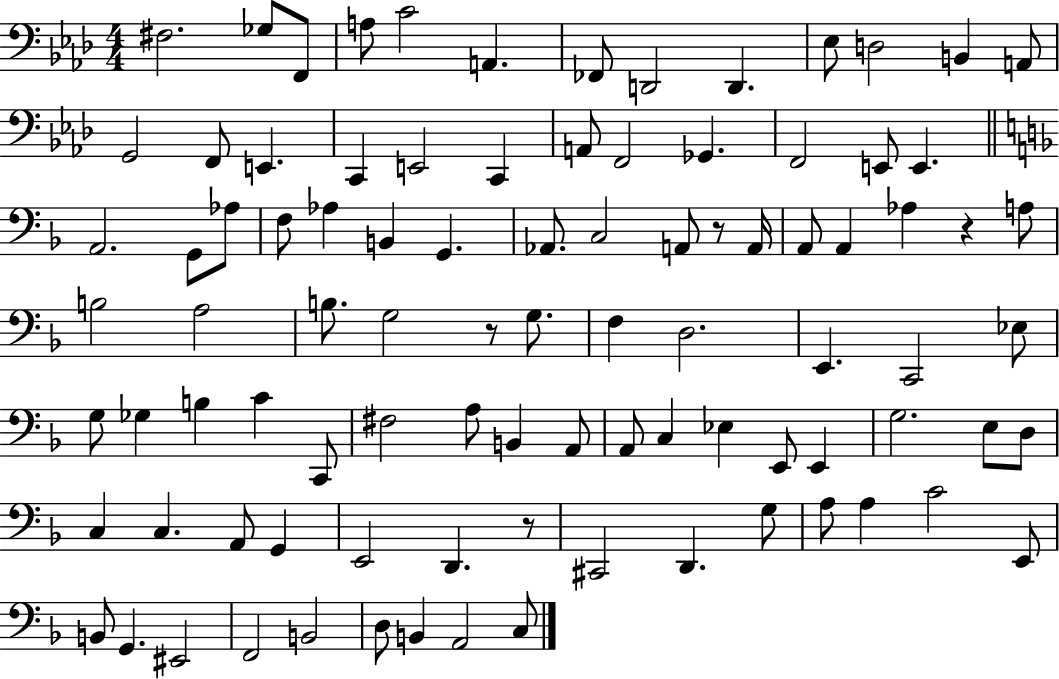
F#3/h. Gb3/e F2/e A3/e C4/h A2/q. Fb2/e D2/h D2/q. Eb3/e D3/h B2/q A2/e G2/h F2/e E2/q. C2/q E2/h C2/q A2/e F2/h Gb2/q. F2/h E2/e E2/q. A2/h. G2/e Ab3/e F3/e Ab3/q B2/q G2/q. Ab2/e. C3/h A2/e R/e A2/s A2/e A2/q Ab3/q R/q A3/e B3/h A3/h B3/e. G3/h R/e G3/e. F3/q D3/h. E2/q. C2/h Eb3/e G3/e Gb3/q B3/q C4/q C2/e F#3/h A3/e B2/q A2/e A2/e C3/q Eb3/q E2/e E2/q G3/h. E3/e D3/e C3/q C3/q. A2/e G2/q E2/h D2/q. R/e C#2/h D2/q. G3/e A3/e A3/q C4/h E2/e B2/e G2/q. E#2/h F2/h B2/h D3/e B2/q A2/h C3/e